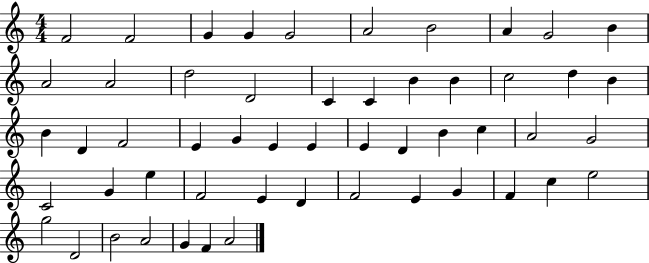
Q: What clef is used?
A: treble